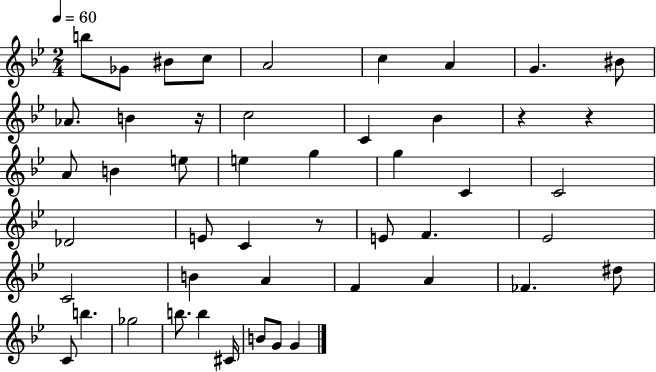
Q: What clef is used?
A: treble